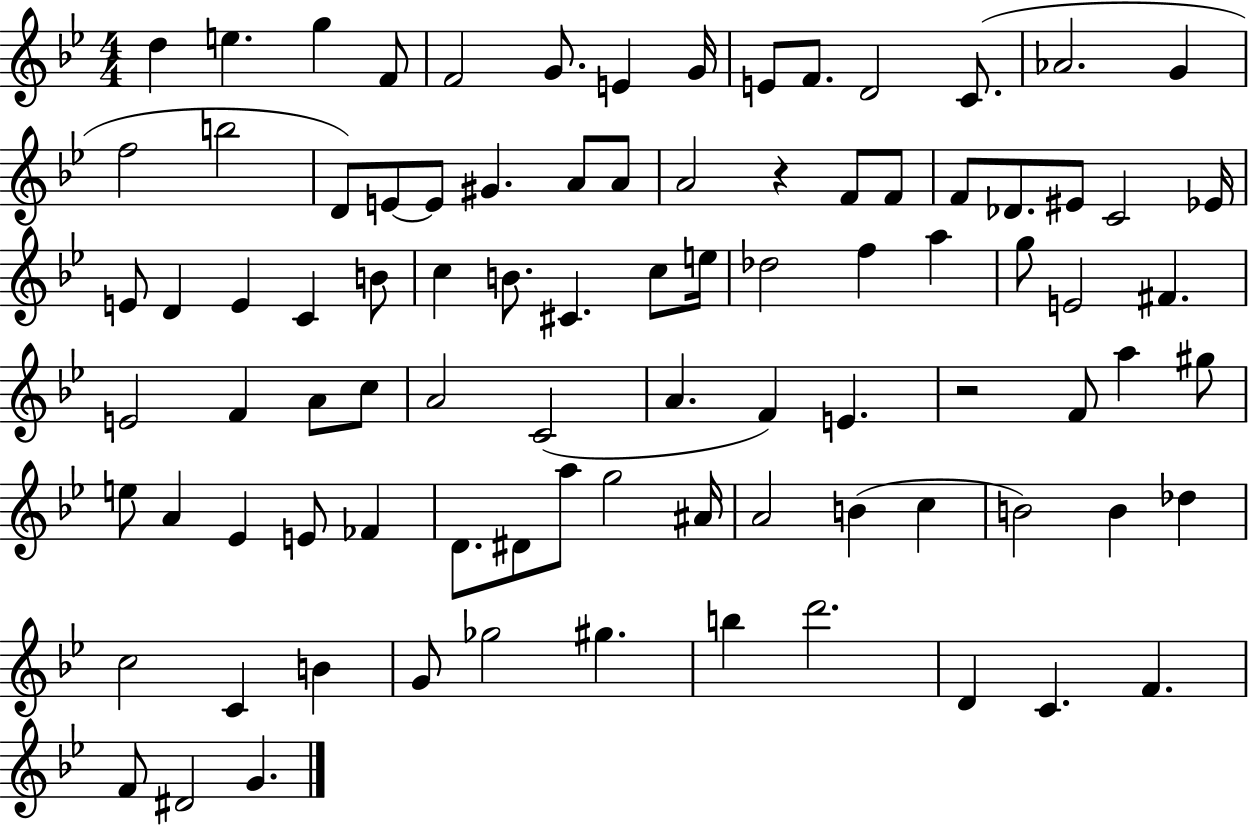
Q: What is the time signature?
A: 4/4